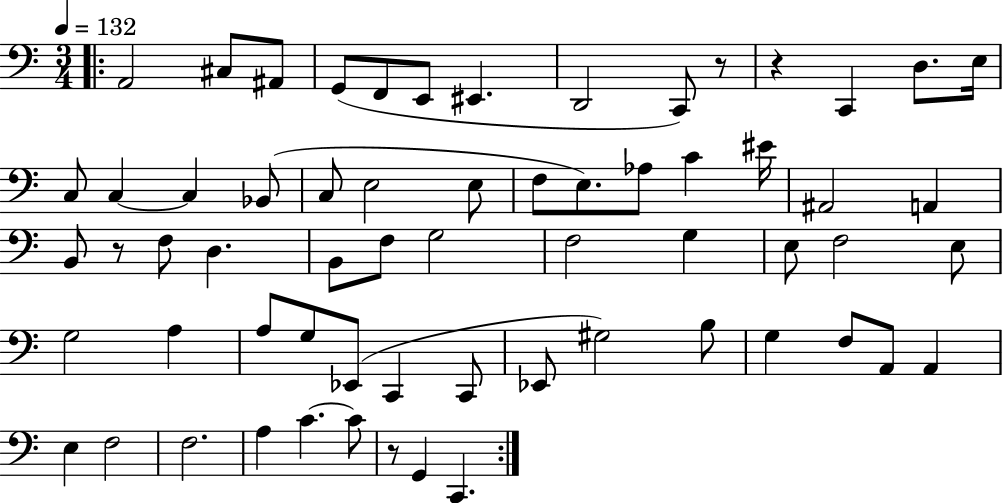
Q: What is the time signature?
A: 3/4